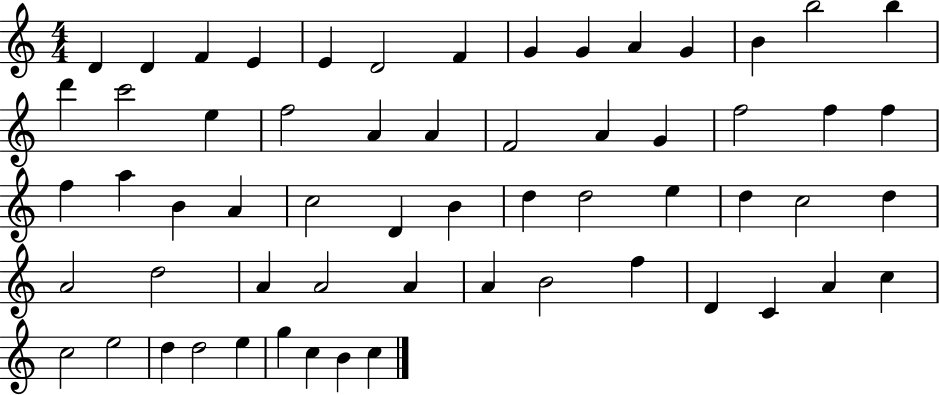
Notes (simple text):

D4/q D4/q F4/q E4/q E4/q D4/h F4/q G4/q G4/q A4/q G4/q B4/q B5/h B5/q D6/q C6/h E5/q F5/h A4/q A4/q F4/h A4/q G4/q F5/h F5/q F5/q F5/q A5/q B4/q A4/q C5/h D4/q B4/q D5/q D5/h E5/q D5/q C5/h D5/q A4/h D5/h A4/q A4/h A4/q A4/q B4/h F5/q D4/q C4/q A4/q C5/q C5/h E5/h D5/q D5/h E5/q G5/q C5/q B4/q C5/q